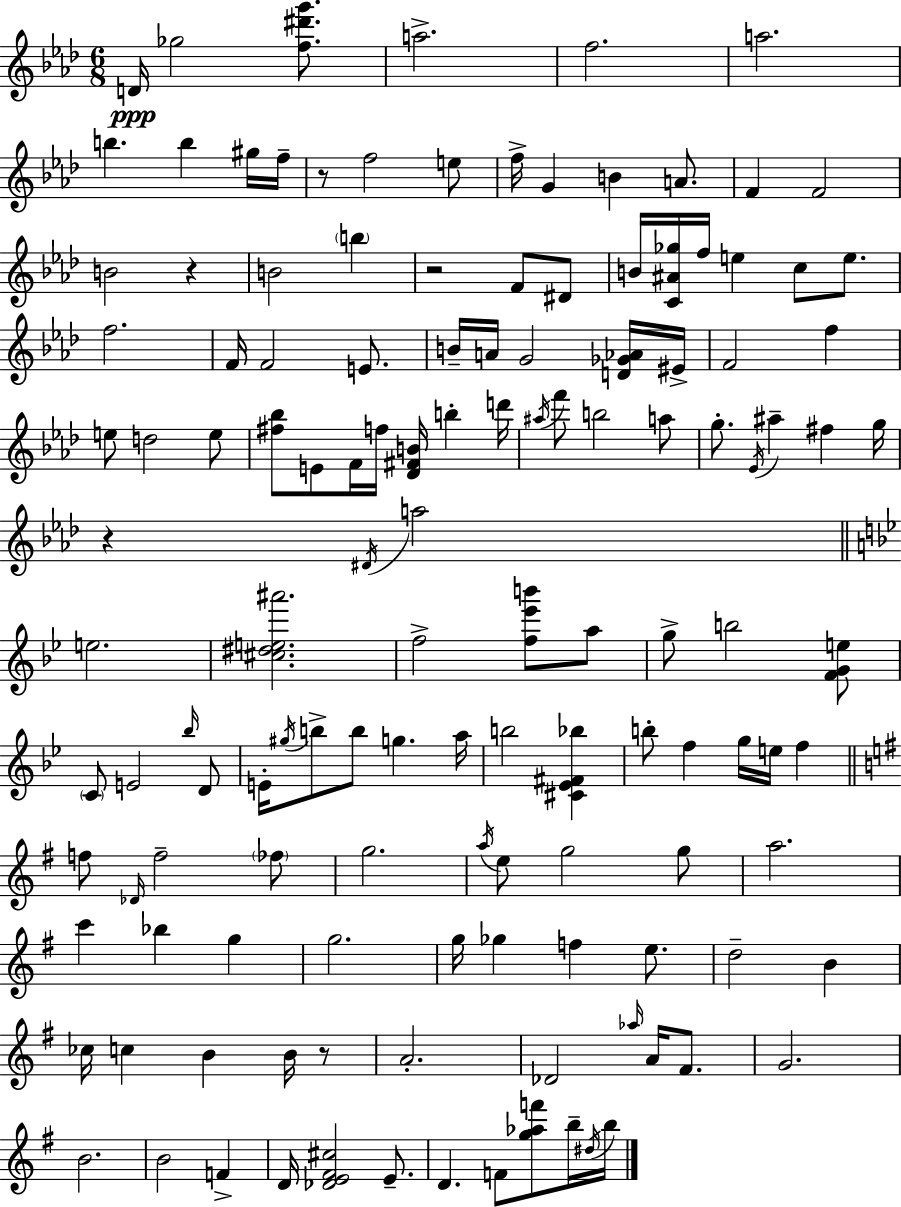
X:1
T:
M:6/8
L:1/8
K:Fm
!ppp!=D/2 _g4 [f^d'=g']3/2 | !accent!=a6 | f6 | =a6 |
=b3 =b2 ^g/2 !tenuto!f/2 | z f4 =e | !accent!f/2 G2 =B2 =A3/2 | F2 F4 |
=B4 z2 | =B4 =b2 | z4 F ^D | =B/2 [C^A_g]/2 f/2 =e2 c =e3/2 |
f6 | F/2 F4 =E3/2 | !tenuto!=B/2 =A/2 G4 [=D_G_A]/2 !accent!^E/2 | F4 f2 |
=e =d4 =e | [^fb] =E =F/2 =f/2 [D^F=B]/2 .=b2 =d'/2 | {/^a/2} f' =b4 =a | .g3/2 {/E/2} !tenuto!^a2 ^f2 g/2 |
z2 {/^D/2} =a4 ||
K:Gm
=e6 | [^c^d=e^a']6 | !accent!f4 [fe'=b'] a | !accent!g =b4 [FG=e] |
C =E4 {b/2} D | .=E/2 {/^g/2} !accent!=b =b =g3 a/2 | =b4 [^CE^F_b]2 | .=b f2 g/2 =e/2 f2 ||
K:G
=f {_D/2} !tenuto!=f4 _f | g6 | {/a/2} e g4 g | a6 |
c'2 _b2 g2 | g6 | g/2 _g2 =f2 e3/2 | !tenuto!d4 B2 |
_c/2 =c2 B2 B/2 z | .A6 | _D4 {_a/2} =A/2 F3/2 | G6 |
B6 | B4 !accent!=F2 | D/2 [_DEF^c]4 !tenuto!E3/2 | D3 =F [g_a=f'] !tenuto!b/2 {/^d/2} b/2 |]